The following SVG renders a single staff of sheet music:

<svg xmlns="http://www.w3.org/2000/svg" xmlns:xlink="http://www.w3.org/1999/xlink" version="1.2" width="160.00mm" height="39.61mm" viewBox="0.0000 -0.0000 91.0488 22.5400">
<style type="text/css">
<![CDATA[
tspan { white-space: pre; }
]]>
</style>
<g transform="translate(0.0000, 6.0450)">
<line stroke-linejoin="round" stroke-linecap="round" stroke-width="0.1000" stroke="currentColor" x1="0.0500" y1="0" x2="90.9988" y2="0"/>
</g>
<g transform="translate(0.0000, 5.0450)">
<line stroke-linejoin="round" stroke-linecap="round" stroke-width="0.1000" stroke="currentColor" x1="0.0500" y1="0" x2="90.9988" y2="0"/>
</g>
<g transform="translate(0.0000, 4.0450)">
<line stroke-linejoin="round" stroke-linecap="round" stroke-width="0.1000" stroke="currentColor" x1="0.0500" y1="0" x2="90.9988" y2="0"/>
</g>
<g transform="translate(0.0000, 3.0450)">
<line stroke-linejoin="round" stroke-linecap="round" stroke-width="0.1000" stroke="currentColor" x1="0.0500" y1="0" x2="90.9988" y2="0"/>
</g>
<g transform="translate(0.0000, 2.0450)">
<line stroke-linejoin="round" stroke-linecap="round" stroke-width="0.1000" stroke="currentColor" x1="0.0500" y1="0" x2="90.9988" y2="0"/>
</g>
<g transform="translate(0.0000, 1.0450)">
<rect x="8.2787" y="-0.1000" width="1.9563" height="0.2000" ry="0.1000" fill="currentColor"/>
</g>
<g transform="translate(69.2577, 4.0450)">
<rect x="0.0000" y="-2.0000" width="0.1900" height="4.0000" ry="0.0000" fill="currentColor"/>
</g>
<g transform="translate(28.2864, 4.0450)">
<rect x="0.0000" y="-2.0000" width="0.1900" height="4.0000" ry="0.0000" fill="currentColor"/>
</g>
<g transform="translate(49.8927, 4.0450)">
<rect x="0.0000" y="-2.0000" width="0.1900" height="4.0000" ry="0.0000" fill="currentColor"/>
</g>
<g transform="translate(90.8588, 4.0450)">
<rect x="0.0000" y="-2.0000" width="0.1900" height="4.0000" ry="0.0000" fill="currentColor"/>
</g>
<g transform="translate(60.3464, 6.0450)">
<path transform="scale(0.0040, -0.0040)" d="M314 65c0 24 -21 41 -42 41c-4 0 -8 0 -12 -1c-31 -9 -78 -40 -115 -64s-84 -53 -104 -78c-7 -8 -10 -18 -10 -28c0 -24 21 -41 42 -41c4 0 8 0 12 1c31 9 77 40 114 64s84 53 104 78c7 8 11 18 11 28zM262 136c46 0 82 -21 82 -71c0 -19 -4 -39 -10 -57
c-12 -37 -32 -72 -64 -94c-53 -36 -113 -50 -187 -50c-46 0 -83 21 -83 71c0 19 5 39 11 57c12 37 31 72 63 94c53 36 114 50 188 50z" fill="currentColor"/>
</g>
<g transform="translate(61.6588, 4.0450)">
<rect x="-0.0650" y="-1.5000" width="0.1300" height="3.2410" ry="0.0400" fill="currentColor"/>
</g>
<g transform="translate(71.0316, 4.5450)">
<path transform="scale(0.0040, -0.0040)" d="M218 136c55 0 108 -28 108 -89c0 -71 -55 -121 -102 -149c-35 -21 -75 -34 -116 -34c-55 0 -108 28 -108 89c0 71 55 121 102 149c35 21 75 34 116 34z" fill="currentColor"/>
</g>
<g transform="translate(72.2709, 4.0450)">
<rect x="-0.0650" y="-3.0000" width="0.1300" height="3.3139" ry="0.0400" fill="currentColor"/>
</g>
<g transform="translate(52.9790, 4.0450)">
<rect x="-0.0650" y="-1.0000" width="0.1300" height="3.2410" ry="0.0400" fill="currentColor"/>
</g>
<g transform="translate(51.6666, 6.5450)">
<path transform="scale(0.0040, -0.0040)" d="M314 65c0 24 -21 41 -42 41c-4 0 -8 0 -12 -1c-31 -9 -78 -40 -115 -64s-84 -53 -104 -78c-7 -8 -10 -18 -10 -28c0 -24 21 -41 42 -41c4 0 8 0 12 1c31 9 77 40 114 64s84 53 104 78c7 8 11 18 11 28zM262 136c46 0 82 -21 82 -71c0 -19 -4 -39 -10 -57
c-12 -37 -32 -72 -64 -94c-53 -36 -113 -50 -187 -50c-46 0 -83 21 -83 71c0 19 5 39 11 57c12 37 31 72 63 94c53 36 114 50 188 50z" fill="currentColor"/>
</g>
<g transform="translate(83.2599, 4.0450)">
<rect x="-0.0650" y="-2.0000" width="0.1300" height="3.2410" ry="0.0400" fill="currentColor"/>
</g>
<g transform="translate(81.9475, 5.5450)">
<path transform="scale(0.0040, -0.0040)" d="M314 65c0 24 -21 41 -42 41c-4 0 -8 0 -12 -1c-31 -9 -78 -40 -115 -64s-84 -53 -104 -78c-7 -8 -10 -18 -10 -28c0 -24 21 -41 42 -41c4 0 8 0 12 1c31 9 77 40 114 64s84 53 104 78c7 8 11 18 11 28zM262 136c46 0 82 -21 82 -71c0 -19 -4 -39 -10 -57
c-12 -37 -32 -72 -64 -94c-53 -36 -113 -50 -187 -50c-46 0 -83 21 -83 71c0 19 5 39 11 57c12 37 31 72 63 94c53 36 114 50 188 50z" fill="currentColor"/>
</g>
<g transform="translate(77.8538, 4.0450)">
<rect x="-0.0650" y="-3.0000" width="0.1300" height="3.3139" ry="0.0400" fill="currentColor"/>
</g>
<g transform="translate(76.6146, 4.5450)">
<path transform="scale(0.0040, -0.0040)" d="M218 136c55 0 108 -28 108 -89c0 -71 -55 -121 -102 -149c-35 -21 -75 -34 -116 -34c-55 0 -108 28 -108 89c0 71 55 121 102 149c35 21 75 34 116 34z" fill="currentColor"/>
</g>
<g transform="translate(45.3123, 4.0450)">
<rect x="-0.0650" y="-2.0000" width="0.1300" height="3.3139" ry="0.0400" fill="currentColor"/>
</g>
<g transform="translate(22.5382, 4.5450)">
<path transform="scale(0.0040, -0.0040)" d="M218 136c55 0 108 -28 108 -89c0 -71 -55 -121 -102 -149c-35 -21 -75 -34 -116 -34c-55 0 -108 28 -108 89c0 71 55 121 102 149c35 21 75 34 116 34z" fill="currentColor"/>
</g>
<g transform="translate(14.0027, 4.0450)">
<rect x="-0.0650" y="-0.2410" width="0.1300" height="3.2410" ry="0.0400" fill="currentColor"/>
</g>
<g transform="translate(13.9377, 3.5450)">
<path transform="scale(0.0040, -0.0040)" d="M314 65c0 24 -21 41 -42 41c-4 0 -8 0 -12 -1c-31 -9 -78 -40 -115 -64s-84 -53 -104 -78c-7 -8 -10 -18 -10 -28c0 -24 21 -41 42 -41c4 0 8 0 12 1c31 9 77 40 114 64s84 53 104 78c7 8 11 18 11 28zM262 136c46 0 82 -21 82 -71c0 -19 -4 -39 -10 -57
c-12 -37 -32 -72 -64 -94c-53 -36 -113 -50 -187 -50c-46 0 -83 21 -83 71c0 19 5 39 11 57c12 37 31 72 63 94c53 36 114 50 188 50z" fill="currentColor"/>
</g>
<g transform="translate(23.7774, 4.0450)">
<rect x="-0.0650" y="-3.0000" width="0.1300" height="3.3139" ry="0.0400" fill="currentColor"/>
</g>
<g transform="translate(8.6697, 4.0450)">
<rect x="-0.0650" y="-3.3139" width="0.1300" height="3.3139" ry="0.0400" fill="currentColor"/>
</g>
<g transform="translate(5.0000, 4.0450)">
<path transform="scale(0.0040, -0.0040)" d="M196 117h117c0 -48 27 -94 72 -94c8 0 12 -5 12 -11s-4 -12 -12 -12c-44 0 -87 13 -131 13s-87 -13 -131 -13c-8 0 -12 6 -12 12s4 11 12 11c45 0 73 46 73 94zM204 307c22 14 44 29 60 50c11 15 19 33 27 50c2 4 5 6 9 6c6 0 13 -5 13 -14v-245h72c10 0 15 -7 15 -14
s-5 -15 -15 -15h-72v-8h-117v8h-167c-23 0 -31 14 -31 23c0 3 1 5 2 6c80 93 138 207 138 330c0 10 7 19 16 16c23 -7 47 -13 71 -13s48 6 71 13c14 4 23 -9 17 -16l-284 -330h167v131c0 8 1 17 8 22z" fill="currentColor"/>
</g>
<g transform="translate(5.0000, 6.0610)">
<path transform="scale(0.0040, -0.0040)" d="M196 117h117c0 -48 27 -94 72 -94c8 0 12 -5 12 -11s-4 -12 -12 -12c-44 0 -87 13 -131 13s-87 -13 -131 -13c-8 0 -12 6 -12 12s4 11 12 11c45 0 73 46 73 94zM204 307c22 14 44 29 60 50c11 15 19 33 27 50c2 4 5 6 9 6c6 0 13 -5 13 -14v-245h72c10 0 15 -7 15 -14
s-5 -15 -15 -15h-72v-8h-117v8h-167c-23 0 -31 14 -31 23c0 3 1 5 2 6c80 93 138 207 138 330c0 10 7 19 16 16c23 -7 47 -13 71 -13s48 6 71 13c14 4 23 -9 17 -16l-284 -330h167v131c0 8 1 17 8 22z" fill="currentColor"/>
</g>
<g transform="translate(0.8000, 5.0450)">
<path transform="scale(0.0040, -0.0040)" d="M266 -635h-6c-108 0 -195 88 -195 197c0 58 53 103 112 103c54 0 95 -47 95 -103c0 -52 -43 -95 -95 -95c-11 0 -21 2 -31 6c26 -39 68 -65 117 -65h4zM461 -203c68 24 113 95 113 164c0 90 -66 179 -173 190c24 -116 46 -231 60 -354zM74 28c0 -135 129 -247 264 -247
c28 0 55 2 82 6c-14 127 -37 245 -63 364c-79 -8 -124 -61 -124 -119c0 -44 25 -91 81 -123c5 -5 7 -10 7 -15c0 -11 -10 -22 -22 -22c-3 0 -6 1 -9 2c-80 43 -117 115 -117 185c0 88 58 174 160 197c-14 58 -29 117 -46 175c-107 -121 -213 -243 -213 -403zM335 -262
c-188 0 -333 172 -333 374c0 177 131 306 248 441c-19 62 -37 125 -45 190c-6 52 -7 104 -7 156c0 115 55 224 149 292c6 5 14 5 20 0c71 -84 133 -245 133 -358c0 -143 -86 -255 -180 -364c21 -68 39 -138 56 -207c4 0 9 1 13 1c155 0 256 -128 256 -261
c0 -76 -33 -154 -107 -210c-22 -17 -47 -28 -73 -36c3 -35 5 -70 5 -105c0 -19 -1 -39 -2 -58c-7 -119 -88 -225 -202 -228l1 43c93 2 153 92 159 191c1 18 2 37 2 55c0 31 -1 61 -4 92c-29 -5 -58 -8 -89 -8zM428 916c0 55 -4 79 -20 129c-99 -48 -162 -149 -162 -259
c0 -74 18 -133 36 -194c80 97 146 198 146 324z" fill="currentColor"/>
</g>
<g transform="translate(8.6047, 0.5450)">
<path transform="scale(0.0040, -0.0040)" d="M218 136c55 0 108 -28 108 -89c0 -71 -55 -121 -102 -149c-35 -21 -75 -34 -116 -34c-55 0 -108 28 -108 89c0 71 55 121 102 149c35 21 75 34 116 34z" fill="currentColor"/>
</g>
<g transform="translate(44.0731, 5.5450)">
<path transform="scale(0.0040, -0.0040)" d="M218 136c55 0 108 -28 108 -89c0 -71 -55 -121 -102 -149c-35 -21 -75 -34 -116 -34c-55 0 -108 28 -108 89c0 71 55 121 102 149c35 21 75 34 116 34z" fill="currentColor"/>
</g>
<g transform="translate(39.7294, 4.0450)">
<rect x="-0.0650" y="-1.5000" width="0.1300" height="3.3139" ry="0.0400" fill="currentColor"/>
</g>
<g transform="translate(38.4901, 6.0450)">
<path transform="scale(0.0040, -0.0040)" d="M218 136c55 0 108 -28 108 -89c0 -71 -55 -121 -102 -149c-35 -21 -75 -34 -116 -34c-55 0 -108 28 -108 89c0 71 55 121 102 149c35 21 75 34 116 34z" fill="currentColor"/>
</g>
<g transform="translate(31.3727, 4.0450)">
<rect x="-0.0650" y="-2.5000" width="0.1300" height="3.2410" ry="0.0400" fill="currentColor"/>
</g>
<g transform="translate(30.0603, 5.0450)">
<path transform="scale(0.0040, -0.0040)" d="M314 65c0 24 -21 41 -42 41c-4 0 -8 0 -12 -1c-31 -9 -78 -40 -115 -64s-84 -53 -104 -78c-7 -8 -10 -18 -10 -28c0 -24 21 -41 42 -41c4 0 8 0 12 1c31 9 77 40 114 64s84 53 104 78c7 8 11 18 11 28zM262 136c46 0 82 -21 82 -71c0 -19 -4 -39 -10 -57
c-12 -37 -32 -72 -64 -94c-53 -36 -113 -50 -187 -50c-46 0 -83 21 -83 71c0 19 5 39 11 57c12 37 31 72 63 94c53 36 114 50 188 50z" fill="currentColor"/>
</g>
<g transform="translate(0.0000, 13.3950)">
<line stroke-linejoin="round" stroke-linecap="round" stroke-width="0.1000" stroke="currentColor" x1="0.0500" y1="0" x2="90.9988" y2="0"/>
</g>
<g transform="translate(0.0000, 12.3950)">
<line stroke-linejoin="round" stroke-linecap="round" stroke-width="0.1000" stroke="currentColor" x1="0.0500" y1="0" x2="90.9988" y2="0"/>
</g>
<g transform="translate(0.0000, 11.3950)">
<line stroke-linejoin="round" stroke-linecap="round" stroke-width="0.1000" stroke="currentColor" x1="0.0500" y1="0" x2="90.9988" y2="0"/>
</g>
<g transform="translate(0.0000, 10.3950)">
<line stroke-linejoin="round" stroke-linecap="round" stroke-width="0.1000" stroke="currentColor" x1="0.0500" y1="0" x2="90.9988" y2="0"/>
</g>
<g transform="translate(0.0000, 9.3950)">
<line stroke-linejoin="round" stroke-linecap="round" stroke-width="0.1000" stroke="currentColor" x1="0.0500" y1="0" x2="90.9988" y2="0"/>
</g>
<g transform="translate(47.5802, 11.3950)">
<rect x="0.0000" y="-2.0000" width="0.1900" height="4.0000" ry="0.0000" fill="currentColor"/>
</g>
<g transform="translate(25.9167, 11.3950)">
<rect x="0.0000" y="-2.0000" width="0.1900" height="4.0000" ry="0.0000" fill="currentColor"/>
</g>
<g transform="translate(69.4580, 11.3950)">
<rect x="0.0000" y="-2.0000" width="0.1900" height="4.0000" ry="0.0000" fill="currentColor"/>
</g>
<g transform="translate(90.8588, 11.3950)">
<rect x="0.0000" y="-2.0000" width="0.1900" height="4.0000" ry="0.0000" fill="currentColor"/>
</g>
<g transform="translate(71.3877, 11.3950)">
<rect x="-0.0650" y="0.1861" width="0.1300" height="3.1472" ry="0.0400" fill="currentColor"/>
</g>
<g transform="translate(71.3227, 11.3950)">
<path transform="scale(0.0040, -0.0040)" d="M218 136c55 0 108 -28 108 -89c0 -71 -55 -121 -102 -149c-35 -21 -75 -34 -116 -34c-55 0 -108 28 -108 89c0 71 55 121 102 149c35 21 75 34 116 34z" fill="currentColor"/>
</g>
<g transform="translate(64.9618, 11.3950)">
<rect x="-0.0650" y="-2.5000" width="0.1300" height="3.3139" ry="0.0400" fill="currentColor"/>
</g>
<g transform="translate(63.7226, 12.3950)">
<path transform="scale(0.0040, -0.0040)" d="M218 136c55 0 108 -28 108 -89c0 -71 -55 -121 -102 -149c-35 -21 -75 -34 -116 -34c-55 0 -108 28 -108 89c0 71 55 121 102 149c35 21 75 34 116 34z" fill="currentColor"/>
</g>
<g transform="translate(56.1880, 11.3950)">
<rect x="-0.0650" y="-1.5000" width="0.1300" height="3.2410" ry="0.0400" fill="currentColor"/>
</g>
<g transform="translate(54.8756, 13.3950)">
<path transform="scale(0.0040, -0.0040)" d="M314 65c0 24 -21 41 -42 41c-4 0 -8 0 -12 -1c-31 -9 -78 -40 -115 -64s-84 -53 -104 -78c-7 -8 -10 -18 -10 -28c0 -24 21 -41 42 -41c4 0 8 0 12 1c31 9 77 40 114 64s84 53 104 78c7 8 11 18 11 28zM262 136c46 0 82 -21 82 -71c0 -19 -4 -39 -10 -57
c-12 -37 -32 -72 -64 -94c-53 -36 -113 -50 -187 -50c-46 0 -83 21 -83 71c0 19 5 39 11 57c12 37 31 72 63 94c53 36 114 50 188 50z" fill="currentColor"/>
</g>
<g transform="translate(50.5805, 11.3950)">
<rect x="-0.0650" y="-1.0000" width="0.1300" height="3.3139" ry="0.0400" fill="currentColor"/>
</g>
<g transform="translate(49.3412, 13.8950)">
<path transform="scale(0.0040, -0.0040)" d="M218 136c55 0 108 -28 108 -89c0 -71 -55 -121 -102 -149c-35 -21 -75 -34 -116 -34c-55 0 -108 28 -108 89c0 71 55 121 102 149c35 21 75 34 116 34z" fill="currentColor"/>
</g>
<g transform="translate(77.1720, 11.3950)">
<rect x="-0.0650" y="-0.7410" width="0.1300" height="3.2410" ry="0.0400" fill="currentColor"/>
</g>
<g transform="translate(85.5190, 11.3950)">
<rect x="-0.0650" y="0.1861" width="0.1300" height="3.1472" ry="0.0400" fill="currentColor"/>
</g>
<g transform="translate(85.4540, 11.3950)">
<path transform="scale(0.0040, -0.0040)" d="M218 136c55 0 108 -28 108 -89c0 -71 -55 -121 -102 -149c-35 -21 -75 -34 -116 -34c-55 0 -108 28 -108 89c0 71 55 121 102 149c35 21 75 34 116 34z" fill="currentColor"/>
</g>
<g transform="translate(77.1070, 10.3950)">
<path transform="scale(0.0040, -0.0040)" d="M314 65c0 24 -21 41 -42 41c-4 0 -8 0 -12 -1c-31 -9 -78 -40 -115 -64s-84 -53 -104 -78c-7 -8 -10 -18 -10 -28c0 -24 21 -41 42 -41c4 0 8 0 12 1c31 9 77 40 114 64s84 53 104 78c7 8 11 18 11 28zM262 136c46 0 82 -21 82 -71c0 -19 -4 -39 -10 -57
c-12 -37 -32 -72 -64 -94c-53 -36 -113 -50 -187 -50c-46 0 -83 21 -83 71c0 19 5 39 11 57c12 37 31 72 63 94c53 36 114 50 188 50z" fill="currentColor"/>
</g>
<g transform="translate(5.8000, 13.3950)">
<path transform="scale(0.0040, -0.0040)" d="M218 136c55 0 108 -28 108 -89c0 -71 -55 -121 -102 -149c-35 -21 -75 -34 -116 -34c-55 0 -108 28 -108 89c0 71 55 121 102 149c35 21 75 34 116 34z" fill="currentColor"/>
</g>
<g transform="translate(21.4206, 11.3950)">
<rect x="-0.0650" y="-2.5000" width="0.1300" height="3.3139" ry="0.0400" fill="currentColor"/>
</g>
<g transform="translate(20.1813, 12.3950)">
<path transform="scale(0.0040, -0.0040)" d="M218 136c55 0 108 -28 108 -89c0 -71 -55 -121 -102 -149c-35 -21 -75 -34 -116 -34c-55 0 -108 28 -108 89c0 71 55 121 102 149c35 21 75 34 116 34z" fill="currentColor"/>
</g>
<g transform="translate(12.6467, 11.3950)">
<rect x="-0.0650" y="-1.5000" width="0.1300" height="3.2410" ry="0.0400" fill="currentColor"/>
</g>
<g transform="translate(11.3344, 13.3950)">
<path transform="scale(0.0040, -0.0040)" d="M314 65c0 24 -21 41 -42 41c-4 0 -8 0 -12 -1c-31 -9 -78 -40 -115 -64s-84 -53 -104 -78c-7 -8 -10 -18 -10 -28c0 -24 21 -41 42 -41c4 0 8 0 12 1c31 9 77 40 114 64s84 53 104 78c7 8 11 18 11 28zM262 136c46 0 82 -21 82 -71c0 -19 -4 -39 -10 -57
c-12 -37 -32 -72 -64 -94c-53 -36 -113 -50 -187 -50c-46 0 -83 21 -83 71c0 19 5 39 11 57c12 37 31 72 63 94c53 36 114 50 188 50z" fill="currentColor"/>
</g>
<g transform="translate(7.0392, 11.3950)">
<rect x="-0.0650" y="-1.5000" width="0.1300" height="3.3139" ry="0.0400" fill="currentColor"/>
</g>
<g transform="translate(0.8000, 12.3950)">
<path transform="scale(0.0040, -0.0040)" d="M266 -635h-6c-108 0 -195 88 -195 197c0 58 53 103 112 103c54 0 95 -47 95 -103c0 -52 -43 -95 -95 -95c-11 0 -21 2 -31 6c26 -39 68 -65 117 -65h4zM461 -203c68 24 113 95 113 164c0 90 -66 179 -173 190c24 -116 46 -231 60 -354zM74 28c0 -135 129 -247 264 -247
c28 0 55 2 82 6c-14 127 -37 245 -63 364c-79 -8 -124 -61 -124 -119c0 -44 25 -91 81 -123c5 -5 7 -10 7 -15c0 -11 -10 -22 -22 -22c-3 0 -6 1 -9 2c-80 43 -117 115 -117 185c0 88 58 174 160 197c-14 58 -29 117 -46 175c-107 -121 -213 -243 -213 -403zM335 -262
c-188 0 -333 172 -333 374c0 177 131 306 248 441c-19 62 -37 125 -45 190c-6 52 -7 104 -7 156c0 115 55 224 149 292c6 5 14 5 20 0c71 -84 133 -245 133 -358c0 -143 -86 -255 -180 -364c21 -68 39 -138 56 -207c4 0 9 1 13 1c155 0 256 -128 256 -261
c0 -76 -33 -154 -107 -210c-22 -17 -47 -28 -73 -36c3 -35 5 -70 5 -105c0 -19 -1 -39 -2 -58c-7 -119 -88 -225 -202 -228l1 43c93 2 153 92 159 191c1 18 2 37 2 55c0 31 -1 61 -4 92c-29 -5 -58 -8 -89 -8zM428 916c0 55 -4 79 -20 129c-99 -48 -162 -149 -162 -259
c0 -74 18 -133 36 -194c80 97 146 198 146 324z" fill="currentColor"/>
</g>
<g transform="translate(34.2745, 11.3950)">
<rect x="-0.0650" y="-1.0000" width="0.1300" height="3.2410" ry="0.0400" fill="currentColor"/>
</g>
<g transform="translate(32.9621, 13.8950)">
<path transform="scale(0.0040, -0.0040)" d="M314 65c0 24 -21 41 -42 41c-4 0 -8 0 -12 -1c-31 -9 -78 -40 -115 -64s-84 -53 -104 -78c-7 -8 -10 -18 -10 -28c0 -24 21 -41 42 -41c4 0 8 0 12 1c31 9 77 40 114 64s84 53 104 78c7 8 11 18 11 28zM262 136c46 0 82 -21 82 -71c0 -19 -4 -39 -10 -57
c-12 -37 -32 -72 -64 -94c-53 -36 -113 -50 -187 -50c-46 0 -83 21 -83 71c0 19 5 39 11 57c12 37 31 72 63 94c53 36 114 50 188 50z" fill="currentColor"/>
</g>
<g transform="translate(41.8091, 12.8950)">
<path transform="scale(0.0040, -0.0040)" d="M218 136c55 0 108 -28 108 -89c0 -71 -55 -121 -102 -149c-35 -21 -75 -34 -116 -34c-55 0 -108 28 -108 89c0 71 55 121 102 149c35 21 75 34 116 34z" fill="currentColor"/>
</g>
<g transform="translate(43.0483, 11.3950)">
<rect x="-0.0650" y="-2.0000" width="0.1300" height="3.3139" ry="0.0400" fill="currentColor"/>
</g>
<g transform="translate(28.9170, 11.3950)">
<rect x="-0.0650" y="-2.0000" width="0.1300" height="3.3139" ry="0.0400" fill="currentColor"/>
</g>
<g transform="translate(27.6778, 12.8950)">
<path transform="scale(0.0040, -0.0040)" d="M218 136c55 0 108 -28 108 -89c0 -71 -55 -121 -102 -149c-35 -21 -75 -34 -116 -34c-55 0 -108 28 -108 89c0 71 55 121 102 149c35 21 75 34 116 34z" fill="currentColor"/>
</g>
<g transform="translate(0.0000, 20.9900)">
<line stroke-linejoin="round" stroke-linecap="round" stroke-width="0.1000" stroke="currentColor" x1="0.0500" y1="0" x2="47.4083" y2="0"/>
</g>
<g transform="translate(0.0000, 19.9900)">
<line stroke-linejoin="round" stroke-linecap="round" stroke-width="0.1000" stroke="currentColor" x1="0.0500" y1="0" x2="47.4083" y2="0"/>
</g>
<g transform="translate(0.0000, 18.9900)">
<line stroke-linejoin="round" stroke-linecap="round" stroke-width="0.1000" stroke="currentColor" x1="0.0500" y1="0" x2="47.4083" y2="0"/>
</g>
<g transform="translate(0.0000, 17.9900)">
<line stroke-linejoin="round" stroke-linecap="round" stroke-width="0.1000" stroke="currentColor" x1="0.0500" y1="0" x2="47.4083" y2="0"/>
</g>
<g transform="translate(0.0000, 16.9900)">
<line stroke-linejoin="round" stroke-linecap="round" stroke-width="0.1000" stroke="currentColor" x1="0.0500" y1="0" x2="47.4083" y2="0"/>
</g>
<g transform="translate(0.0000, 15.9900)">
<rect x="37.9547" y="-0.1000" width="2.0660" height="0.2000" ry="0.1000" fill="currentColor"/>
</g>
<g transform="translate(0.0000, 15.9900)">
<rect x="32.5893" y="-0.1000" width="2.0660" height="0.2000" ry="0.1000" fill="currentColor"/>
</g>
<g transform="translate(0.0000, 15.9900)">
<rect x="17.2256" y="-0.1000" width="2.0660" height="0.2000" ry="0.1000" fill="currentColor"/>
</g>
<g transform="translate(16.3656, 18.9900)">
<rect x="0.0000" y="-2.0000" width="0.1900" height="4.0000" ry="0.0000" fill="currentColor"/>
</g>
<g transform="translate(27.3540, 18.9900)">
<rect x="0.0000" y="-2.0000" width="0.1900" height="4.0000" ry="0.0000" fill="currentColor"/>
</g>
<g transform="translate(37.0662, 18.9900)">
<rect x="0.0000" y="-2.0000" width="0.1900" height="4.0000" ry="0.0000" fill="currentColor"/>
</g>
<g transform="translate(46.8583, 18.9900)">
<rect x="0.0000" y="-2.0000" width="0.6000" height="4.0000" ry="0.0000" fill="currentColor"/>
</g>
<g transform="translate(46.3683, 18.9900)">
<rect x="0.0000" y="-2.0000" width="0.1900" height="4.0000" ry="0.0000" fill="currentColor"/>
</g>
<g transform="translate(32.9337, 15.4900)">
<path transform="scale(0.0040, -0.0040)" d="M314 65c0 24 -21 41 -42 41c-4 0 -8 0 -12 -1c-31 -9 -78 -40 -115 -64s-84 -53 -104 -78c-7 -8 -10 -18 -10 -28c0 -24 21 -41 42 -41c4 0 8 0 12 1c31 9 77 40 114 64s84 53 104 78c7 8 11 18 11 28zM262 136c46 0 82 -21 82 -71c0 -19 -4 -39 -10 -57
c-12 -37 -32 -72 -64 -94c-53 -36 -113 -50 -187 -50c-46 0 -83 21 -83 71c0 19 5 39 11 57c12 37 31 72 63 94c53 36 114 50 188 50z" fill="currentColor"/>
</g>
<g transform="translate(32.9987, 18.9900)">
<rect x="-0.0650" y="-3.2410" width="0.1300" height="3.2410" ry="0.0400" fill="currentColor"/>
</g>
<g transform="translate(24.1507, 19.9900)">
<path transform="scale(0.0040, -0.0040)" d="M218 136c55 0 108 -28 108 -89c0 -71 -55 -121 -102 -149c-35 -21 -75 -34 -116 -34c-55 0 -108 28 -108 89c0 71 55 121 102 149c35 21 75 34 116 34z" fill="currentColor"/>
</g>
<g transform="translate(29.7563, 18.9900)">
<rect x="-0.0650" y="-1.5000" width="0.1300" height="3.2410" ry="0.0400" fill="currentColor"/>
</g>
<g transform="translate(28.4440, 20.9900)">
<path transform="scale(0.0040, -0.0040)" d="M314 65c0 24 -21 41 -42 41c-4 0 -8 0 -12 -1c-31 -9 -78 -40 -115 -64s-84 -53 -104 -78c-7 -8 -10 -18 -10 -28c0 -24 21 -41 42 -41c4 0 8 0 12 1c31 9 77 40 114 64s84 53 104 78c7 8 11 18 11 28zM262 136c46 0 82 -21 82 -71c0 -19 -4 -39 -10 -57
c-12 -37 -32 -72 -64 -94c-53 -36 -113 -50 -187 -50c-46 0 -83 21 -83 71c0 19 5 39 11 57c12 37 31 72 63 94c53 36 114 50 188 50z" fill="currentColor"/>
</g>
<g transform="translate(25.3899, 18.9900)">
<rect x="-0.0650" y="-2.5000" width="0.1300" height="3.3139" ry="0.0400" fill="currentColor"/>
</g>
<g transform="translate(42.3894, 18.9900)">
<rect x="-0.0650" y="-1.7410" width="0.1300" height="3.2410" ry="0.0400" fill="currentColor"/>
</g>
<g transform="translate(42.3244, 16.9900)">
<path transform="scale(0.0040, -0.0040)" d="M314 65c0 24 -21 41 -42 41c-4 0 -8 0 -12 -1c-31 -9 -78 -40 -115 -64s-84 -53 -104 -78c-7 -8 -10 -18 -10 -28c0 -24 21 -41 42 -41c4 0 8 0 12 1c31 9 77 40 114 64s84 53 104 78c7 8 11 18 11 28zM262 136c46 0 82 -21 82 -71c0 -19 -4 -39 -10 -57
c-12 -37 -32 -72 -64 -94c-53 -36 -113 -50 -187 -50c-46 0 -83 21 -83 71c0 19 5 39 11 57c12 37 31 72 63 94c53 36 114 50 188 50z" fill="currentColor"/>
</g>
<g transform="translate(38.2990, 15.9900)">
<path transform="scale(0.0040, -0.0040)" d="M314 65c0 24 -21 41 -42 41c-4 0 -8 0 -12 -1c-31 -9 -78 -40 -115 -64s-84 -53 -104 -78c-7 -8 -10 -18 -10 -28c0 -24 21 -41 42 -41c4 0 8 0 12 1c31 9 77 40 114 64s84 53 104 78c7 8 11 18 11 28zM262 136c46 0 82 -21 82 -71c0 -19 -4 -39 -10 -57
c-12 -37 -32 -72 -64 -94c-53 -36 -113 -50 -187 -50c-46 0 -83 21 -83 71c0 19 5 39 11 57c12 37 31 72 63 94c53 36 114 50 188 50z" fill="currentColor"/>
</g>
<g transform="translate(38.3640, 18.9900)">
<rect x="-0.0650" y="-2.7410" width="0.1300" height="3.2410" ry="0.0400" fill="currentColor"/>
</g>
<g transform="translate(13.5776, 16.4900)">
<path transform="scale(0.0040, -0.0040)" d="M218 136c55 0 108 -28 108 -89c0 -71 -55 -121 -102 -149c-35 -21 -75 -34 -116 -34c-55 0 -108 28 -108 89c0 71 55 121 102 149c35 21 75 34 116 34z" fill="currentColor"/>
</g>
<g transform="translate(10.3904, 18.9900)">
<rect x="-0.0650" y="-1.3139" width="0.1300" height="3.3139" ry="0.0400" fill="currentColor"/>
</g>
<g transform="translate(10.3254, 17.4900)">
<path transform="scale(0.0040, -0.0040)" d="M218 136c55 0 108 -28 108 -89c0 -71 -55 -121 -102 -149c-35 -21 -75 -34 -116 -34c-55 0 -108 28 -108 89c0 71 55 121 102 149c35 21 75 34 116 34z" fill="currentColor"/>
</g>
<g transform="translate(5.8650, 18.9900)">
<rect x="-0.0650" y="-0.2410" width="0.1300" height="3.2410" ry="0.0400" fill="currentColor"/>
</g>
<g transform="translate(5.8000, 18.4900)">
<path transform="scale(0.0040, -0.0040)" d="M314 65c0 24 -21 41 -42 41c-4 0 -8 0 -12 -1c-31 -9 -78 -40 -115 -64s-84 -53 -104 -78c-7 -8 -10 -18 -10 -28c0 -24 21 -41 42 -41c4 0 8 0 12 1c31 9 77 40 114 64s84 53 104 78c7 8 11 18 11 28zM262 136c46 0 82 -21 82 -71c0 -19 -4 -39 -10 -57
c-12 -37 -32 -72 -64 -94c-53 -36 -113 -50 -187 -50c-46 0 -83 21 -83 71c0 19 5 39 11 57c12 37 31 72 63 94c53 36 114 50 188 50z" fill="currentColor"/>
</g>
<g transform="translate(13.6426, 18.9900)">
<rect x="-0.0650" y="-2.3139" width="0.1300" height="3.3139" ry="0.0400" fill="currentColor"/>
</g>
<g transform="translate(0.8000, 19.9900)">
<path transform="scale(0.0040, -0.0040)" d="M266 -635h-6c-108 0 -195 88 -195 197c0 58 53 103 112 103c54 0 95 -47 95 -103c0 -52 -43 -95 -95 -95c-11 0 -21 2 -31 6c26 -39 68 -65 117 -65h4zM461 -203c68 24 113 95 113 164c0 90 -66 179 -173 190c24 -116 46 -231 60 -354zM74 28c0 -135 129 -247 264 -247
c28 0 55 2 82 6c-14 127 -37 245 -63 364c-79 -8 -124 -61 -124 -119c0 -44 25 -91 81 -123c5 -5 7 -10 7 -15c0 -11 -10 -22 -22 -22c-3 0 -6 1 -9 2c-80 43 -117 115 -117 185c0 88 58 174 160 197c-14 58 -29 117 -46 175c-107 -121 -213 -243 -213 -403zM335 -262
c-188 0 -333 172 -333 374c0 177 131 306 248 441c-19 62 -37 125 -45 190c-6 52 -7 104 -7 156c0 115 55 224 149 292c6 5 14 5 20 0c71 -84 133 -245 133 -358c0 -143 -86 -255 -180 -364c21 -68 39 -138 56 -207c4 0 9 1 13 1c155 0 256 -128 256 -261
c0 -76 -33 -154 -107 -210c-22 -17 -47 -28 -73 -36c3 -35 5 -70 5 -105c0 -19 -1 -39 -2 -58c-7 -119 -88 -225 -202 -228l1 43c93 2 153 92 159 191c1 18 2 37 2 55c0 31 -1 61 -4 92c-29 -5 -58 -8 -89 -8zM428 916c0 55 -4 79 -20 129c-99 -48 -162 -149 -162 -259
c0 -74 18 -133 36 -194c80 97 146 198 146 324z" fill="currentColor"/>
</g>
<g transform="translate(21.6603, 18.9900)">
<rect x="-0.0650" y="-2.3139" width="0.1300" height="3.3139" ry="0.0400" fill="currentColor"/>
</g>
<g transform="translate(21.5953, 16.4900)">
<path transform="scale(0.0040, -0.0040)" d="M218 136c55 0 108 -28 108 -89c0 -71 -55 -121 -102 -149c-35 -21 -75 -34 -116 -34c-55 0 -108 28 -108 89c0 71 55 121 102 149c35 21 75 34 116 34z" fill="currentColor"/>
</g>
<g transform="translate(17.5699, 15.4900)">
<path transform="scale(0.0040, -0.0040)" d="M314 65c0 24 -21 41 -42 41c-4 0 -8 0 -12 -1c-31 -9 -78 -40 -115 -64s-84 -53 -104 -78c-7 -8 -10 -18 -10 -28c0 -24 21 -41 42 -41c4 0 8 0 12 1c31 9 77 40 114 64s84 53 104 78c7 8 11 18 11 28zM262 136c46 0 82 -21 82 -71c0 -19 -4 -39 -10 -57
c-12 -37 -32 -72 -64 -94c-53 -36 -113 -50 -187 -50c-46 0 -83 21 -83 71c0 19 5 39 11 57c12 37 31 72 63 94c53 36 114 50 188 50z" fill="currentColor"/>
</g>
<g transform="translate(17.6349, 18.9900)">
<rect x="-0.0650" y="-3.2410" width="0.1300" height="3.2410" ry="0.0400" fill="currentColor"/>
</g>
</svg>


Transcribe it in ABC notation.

X:1
T:
M:4/4
L:1/8
K:C
b2 c4 A2 | G4 E2 F2 | D4 E4 | A2 A2 F4 |
E2 E4 G2 | F2 D4 F2 | D2 E4 G2 | B2 d4 B2 |
c4 e2 g2 | b4 g2 G2 | E4 b4 | a4 f4 |]